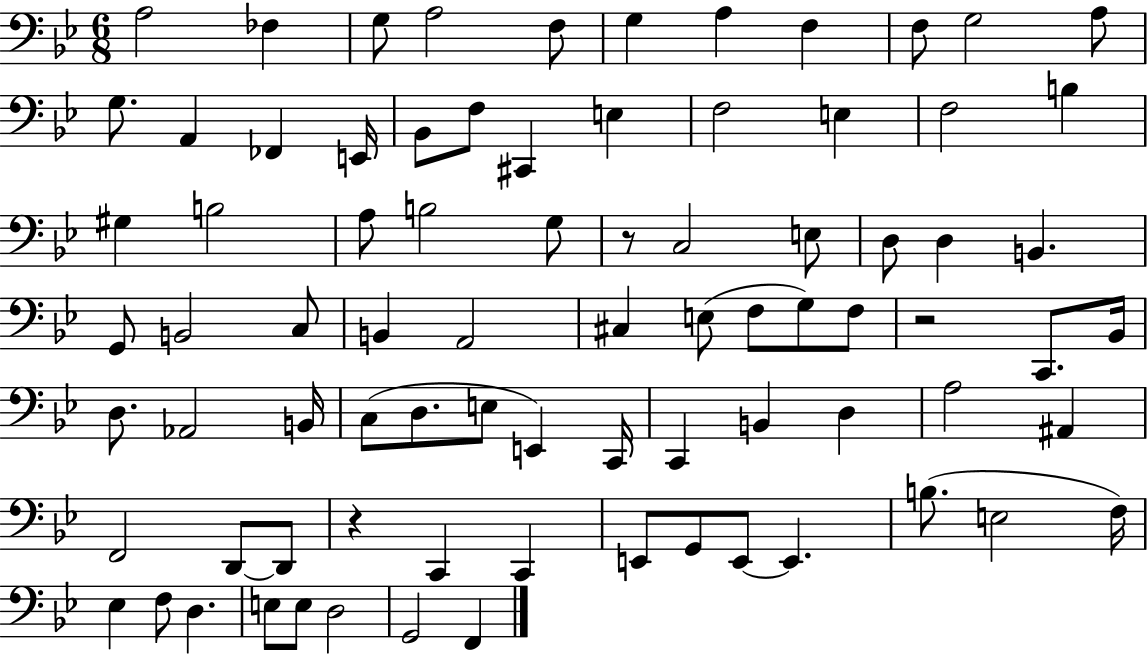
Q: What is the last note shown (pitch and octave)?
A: F2